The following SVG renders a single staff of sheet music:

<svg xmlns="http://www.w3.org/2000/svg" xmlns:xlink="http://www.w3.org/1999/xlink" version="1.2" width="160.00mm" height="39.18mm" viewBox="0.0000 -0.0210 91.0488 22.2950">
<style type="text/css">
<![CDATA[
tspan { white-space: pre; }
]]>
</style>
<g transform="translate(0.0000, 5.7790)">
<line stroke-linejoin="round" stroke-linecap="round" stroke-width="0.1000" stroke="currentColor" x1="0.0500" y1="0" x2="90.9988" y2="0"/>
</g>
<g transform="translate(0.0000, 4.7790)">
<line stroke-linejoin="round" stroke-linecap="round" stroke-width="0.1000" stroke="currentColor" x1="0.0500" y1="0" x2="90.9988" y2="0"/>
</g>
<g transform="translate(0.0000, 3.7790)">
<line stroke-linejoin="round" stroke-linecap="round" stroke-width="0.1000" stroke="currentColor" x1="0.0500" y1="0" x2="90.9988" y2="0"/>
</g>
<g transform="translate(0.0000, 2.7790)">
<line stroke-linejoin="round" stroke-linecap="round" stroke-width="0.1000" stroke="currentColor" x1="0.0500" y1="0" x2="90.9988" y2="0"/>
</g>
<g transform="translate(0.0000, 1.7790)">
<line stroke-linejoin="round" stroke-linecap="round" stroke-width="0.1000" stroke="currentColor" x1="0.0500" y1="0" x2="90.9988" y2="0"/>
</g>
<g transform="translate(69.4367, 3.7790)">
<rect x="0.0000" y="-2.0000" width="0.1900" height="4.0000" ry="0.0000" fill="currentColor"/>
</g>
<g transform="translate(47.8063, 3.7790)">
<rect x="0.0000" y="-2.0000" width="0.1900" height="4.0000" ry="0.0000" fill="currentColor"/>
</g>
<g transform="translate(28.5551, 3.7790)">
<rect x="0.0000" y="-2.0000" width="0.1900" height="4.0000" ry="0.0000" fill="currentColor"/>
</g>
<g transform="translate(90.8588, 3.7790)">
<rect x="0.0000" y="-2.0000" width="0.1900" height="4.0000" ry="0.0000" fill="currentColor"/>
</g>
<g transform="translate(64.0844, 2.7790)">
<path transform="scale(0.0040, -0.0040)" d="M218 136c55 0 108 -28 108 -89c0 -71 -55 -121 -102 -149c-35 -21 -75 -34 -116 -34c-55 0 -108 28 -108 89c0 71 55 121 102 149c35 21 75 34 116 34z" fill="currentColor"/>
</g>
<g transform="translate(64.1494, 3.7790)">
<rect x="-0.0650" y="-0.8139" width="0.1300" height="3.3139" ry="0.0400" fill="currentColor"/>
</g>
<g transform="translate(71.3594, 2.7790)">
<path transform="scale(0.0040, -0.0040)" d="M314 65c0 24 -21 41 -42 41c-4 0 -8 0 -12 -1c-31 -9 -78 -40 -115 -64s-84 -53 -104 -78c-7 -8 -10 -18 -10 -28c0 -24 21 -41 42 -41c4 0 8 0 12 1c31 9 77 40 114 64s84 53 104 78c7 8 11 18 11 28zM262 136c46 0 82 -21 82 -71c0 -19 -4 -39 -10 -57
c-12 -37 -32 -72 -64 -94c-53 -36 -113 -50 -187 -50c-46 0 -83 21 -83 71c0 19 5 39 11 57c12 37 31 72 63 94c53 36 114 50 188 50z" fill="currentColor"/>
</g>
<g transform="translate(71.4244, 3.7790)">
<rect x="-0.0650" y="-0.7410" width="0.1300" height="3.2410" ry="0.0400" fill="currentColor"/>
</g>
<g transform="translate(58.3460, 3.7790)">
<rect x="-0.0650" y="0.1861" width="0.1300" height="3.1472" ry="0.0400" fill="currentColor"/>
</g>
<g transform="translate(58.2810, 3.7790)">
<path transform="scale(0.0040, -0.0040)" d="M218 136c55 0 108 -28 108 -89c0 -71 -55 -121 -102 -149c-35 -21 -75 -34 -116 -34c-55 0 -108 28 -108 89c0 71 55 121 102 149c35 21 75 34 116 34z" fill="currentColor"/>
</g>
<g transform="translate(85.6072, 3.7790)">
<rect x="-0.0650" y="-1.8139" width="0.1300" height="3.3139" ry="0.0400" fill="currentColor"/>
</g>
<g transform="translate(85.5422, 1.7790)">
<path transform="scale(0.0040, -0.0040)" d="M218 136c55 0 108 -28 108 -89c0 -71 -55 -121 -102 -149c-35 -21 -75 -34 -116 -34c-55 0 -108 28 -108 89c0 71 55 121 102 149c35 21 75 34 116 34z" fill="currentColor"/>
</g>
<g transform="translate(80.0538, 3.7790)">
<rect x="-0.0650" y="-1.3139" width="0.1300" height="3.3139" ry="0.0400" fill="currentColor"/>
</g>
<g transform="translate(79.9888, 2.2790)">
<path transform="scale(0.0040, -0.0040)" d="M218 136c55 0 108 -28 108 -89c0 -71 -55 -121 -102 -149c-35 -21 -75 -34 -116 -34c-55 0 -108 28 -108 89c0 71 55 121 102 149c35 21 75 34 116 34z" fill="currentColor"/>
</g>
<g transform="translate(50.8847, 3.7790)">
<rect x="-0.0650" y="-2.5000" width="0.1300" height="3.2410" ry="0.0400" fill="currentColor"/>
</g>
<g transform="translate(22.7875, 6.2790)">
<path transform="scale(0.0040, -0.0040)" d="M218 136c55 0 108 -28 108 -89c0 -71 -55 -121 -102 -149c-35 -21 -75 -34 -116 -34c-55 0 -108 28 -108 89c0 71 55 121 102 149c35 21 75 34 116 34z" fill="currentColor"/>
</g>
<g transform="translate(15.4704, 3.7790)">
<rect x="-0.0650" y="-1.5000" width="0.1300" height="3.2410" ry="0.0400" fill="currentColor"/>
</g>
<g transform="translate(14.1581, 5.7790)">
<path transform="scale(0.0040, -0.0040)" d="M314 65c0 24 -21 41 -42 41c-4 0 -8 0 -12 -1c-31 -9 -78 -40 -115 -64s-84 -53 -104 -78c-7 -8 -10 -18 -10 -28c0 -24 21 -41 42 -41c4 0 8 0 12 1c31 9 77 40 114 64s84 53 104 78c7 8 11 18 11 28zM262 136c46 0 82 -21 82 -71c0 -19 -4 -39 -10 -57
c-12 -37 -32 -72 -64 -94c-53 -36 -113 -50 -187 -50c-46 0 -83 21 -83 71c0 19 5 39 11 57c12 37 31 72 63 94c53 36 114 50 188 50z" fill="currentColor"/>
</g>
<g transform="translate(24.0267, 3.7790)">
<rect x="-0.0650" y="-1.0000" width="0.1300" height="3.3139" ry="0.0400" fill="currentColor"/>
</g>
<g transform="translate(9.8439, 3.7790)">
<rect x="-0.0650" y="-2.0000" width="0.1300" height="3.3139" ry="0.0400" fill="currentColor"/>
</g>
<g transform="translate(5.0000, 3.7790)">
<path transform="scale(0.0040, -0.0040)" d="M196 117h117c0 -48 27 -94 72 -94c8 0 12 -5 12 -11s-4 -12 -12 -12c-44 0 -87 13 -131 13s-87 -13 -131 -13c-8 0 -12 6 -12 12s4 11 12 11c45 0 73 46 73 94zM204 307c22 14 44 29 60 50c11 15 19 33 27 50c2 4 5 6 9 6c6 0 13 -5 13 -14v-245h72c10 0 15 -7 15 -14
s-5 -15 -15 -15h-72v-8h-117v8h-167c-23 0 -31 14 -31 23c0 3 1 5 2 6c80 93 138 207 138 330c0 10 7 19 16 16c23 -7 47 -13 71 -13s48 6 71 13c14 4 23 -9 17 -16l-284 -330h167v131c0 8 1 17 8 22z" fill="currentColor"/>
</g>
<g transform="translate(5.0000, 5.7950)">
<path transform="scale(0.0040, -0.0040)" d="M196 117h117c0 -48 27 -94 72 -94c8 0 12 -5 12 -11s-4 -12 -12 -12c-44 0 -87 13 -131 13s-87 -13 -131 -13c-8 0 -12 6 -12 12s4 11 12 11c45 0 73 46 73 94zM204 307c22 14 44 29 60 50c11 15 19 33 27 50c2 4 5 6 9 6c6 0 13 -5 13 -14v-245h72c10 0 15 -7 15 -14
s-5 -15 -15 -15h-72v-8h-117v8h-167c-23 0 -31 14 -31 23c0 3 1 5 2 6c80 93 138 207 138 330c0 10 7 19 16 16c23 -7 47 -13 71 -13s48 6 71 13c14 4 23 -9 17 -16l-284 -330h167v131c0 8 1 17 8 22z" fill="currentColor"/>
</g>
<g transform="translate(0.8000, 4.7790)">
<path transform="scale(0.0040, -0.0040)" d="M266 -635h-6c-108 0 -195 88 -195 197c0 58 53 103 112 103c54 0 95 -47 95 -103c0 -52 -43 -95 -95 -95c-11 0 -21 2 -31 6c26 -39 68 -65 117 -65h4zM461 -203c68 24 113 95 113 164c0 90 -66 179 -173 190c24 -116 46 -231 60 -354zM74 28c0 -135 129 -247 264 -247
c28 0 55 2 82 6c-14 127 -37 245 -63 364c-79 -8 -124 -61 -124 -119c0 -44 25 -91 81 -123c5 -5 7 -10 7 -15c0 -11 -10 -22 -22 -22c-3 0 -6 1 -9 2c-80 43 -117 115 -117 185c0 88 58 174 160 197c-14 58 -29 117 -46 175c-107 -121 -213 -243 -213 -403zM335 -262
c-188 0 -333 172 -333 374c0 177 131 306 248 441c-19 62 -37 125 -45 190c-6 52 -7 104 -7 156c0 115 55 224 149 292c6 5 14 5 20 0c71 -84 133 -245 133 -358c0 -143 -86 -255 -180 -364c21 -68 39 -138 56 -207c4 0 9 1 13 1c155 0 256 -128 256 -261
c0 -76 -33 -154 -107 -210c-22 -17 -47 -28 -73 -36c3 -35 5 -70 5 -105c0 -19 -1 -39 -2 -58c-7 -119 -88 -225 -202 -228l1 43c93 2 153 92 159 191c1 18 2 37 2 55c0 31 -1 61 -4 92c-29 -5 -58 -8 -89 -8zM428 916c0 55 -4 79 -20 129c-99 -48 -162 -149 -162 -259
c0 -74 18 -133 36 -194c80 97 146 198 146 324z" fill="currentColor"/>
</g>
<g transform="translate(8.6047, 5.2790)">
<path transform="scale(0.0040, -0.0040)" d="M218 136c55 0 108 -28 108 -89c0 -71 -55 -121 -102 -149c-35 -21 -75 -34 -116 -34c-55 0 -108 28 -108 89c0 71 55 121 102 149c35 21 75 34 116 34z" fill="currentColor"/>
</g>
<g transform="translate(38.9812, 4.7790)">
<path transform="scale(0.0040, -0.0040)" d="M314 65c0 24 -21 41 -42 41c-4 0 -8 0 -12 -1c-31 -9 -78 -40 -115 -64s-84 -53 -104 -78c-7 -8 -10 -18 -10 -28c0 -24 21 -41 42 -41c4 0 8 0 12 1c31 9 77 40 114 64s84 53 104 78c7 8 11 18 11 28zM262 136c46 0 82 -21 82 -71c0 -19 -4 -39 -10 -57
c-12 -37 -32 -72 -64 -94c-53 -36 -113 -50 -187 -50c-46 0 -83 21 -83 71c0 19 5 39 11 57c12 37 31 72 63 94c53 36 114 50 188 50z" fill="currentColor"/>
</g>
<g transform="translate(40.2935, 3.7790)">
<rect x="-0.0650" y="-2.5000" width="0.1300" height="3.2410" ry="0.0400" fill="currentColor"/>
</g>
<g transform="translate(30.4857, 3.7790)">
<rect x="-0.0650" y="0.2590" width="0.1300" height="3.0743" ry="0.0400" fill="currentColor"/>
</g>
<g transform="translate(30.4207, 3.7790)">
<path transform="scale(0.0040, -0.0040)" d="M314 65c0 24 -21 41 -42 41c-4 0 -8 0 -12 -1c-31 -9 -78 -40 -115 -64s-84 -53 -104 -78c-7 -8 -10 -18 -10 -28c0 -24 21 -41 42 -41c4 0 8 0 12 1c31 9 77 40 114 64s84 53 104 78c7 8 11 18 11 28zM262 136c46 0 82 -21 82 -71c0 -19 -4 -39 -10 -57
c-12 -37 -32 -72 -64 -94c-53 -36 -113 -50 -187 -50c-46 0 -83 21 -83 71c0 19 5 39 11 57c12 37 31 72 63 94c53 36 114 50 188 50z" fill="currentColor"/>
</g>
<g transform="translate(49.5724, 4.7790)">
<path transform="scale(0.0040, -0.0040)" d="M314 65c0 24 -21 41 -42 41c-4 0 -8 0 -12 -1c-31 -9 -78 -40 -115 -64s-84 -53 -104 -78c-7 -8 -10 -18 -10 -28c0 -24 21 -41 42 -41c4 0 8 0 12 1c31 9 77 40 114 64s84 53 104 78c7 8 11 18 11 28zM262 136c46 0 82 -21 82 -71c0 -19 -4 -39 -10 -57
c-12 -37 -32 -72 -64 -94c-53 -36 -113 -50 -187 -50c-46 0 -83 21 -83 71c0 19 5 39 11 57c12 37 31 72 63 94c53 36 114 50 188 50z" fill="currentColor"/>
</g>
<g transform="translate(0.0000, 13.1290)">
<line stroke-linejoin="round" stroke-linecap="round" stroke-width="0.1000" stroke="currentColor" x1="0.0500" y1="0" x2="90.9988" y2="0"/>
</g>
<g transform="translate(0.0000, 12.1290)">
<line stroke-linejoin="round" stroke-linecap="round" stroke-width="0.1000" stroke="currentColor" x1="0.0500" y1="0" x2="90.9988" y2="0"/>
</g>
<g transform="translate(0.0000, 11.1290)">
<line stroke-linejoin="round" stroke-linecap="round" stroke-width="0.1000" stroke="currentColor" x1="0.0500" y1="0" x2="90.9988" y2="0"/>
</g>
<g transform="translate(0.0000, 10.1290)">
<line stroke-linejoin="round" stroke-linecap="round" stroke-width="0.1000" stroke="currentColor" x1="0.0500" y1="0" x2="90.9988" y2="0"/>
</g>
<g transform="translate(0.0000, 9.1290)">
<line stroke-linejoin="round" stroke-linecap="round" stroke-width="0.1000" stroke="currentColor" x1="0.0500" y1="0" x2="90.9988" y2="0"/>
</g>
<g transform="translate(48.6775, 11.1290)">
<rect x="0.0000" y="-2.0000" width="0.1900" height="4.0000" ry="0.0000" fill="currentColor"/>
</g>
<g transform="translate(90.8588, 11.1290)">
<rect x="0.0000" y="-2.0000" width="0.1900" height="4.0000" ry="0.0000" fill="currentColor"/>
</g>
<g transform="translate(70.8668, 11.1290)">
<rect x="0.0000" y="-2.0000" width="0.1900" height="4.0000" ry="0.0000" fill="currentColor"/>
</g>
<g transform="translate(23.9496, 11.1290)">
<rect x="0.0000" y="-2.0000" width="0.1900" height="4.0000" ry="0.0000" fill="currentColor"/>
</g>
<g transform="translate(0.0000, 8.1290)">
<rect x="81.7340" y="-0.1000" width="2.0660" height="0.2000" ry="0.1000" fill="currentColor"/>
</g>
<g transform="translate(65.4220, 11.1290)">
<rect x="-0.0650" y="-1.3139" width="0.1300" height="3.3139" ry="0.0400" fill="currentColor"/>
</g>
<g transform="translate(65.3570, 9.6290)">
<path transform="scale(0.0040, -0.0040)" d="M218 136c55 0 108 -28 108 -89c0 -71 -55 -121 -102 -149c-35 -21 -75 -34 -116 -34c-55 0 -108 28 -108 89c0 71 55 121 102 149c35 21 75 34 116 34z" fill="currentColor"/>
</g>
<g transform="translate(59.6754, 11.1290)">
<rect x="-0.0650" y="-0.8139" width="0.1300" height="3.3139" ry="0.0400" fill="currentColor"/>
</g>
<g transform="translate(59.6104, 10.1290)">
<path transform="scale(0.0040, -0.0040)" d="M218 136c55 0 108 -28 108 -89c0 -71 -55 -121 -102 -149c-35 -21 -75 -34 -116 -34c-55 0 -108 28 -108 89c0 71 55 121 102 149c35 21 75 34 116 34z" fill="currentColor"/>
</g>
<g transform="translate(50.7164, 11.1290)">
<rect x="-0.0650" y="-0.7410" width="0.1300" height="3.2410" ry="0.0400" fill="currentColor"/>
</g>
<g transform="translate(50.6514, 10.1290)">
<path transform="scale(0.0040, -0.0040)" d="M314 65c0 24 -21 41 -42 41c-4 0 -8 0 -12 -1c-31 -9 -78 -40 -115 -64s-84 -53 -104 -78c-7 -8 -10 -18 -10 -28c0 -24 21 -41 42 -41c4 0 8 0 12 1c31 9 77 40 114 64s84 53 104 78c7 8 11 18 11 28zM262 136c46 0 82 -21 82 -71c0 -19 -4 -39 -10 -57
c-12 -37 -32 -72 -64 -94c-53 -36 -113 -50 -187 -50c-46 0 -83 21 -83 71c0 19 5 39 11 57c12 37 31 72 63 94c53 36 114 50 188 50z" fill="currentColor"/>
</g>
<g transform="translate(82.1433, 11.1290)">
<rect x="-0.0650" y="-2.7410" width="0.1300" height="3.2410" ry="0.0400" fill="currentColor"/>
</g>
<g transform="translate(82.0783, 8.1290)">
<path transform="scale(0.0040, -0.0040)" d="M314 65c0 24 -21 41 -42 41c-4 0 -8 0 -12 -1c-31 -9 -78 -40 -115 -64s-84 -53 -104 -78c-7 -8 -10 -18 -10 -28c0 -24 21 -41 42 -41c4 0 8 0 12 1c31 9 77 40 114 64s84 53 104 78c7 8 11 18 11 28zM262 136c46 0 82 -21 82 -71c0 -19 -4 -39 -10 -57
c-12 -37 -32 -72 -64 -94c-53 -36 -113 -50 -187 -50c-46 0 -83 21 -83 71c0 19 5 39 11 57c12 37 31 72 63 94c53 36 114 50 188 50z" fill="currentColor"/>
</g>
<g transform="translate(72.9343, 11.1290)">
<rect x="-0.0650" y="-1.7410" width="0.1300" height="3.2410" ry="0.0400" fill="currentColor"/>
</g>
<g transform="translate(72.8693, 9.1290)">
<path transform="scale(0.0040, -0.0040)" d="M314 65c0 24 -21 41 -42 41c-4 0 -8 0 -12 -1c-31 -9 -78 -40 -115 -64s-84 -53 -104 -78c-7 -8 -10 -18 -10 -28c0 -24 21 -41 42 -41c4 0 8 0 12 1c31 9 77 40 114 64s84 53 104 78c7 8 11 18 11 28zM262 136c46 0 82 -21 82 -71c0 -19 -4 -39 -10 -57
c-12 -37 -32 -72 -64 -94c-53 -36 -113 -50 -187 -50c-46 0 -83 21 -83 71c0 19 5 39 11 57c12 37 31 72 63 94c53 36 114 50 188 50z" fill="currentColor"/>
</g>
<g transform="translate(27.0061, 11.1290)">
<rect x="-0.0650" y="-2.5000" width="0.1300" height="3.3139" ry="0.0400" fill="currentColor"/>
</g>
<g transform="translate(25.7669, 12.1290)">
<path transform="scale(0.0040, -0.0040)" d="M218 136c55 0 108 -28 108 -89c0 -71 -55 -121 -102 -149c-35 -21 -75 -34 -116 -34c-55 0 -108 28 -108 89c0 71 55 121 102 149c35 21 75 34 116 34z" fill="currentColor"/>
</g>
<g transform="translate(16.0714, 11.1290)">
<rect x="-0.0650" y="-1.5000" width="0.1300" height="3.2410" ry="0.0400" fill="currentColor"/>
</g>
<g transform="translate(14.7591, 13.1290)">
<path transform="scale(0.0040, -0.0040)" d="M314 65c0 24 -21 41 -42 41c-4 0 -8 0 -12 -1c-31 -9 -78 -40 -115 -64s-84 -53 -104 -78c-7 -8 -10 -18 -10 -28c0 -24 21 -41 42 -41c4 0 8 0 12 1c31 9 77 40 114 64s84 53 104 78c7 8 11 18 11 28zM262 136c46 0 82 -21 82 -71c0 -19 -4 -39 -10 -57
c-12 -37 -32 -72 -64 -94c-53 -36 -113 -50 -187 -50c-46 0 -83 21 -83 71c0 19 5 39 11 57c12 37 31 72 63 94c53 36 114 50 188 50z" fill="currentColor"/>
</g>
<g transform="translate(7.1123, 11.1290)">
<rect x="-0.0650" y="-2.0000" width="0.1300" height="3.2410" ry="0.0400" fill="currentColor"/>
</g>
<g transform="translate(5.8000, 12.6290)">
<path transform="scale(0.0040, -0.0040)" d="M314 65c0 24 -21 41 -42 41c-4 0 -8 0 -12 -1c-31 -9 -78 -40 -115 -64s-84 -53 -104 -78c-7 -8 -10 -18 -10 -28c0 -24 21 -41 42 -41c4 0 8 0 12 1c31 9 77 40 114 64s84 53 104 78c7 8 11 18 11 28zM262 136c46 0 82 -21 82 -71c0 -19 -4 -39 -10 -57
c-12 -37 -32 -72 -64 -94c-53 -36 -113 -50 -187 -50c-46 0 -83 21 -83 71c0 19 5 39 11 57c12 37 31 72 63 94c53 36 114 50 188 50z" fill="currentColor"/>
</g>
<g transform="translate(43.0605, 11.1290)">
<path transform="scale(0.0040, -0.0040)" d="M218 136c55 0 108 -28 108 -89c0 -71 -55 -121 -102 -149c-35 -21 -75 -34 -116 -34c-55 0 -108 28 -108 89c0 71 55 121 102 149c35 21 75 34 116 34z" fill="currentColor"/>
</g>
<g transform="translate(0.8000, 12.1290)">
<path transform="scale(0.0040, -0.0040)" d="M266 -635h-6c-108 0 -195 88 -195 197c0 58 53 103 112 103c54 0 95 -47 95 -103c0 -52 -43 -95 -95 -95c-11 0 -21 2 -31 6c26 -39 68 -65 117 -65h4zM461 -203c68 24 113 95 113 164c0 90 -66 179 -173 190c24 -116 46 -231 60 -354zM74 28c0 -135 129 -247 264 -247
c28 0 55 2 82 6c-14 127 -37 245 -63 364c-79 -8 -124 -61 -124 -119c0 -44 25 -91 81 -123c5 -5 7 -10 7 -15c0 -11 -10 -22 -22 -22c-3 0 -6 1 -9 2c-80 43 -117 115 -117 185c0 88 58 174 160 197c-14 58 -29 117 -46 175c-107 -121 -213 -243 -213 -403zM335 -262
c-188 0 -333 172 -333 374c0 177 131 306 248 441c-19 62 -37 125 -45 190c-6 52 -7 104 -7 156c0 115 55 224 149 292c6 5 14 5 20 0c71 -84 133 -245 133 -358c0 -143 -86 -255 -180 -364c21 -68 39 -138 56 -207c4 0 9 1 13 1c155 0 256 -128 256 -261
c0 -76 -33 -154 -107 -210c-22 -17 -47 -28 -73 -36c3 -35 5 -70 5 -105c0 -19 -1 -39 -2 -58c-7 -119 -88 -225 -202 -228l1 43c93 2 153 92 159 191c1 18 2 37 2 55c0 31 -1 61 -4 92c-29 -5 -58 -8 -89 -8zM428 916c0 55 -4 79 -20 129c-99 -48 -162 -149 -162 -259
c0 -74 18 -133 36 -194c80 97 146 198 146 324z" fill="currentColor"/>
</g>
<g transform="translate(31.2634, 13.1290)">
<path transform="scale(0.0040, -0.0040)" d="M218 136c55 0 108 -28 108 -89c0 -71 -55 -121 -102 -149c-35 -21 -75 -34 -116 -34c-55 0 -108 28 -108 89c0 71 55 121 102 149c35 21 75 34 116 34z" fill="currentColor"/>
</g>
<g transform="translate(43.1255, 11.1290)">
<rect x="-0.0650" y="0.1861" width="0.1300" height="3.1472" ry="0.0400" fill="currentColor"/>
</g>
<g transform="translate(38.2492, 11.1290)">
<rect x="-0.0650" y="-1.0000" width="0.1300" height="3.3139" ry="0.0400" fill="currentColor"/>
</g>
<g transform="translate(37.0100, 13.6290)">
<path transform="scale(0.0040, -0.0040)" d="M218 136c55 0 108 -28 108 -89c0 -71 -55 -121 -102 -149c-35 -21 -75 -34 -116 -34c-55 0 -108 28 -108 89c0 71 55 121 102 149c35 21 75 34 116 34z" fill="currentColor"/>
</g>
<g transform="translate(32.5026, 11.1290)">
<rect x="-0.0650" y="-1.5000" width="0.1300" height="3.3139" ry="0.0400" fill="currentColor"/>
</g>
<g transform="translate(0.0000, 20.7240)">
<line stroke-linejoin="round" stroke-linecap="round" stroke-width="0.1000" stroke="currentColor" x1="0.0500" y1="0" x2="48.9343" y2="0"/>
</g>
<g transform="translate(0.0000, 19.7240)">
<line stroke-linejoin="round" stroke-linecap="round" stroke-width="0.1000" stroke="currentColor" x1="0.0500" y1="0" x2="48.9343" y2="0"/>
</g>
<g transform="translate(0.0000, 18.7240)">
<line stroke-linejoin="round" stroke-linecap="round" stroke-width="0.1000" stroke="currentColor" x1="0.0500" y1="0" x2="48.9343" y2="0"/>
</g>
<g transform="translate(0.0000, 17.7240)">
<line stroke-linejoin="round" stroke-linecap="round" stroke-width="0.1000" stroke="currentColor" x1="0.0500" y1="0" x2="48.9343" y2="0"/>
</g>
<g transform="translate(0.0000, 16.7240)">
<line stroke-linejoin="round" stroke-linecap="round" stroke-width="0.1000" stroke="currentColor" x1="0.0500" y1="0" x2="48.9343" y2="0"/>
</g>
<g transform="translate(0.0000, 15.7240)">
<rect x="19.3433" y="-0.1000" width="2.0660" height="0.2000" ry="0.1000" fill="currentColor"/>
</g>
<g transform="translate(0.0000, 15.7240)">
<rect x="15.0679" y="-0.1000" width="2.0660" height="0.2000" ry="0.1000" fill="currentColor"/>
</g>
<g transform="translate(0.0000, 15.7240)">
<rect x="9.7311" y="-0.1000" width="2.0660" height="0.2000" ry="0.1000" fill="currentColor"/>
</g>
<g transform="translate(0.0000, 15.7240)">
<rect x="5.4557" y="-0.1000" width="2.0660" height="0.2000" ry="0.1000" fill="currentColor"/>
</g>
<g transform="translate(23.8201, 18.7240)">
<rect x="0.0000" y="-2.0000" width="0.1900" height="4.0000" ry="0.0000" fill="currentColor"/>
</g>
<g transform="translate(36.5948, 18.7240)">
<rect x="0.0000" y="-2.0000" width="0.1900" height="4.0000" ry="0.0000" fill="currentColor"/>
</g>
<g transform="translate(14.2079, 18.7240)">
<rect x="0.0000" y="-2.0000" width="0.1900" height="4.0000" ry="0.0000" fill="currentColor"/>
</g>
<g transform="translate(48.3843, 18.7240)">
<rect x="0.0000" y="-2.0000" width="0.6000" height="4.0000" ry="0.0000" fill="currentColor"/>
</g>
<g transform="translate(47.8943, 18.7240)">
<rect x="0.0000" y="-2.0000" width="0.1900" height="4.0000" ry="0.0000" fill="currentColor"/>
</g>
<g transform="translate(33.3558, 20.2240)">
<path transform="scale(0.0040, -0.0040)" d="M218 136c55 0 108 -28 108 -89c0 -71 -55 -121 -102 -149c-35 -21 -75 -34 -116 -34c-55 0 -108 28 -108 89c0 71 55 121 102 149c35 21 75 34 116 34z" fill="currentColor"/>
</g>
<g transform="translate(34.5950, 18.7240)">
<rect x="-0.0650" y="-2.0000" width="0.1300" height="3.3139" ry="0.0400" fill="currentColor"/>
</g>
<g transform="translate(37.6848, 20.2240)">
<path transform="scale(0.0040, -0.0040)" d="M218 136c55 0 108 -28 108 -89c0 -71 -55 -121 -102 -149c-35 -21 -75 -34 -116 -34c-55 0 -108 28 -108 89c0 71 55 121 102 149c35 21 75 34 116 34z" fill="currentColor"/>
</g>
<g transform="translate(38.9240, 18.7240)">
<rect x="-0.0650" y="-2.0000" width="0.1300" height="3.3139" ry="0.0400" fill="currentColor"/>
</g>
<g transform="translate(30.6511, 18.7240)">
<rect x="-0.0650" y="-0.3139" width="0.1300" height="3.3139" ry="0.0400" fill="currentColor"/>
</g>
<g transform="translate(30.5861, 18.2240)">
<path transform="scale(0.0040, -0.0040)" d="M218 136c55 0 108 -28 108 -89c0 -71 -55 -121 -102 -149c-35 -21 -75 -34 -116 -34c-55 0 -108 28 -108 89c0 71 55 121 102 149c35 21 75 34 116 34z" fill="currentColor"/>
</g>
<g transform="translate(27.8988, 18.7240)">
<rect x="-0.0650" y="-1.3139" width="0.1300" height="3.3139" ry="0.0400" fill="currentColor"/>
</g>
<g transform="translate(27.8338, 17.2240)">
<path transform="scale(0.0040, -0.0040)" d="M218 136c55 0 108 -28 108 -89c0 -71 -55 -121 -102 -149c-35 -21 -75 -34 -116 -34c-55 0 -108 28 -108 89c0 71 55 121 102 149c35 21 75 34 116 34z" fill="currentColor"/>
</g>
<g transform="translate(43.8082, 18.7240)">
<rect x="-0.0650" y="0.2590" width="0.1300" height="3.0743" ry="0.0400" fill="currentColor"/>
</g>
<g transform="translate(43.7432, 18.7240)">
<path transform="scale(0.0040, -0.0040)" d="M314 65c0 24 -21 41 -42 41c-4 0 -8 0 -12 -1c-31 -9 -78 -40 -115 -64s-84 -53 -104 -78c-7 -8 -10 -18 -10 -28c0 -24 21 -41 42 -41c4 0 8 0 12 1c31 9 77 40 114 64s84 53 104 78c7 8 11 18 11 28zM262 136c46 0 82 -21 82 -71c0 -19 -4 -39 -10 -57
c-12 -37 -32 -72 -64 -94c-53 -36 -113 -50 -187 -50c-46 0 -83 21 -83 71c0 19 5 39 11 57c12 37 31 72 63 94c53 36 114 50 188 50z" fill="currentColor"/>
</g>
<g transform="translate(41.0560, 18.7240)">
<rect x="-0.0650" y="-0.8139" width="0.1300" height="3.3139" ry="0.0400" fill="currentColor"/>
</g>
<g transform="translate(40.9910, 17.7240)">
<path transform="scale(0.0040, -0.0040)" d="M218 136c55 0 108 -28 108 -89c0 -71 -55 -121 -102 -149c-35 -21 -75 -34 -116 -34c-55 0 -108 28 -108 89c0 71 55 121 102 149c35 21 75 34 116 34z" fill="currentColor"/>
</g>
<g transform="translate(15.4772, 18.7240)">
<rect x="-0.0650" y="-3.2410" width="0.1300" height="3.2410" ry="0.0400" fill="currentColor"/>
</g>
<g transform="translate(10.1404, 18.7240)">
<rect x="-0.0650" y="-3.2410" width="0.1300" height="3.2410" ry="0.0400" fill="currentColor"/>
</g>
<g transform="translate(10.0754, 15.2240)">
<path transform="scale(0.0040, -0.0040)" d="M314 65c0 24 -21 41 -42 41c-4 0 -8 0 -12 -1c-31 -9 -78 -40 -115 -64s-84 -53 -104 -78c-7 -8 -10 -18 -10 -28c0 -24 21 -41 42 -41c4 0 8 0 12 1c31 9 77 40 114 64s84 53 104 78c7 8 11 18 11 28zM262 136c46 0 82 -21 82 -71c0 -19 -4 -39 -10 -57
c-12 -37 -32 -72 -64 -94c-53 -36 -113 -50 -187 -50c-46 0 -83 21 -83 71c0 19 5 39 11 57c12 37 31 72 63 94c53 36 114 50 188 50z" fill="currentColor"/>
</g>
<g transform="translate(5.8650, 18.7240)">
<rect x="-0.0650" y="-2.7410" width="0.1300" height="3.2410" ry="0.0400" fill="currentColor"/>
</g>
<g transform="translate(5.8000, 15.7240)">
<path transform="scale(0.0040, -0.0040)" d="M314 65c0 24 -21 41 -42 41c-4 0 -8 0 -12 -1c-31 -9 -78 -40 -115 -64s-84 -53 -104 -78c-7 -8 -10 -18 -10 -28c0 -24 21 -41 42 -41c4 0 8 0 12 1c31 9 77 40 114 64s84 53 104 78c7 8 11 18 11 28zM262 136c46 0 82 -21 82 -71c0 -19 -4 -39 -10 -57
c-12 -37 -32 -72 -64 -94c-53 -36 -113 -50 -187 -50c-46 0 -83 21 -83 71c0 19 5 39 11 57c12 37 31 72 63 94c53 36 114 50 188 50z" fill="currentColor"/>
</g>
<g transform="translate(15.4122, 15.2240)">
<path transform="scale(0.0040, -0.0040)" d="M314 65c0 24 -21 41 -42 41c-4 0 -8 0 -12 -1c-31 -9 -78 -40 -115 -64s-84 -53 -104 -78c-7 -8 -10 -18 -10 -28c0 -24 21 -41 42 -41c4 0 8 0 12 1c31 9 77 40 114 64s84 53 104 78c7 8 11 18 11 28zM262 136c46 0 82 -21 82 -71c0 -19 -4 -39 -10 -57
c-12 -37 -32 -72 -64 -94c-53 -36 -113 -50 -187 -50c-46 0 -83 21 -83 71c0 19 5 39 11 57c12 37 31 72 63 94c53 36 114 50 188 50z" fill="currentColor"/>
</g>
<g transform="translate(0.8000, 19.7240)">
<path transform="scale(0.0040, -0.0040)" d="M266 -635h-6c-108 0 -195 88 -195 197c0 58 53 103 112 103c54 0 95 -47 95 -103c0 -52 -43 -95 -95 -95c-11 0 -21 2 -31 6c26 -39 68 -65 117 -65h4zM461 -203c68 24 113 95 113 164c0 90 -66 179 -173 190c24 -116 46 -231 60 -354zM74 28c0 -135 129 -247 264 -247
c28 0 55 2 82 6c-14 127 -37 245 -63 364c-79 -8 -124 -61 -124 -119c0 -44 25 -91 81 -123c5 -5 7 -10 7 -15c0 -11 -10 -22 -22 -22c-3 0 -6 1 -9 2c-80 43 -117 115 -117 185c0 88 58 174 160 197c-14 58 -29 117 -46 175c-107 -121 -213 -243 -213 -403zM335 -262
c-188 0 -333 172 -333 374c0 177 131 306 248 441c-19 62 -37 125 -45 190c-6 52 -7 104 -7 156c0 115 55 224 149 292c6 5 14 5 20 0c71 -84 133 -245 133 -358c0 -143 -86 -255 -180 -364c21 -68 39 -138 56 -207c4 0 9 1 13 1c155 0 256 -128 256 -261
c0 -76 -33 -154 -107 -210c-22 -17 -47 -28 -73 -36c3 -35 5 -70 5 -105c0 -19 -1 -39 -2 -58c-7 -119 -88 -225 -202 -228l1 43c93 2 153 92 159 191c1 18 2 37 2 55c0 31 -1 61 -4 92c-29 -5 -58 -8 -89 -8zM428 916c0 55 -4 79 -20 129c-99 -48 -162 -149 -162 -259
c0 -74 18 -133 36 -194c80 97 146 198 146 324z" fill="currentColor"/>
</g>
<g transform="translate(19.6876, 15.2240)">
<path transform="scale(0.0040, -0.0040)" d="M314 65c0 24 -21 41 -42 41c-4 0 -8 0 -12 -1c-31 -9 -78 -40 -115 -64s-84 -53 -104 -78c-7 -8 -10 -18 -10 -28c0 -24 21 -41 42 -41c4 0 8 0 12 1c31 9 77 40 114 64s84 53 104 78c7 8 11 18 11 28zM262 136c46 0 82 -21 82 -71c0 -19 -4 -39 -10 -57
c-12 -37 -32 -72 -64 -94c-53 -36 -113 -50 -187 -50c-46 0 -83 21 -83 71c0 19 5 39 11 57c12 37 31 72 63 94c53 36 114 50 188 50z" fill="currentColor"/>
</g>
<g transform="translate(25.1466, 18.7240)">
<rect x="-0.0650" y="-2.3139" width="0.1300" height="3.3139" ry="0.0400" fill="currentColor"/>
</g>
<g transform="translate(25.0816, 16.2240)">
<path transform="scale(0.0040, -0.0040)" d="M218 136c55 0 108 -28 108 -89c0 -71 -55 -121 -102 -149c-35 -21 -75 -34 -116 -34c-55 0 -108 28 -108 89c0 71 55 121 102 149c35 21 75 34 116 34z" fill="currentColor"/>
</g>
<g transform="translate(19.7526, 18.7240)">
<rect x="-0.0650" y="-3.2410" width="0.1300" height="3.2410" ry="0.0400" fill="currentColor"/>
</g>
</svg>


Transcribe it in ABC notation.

X:1
T:
M:4/4
L:1/8
K:C
F2 E4 D2 | B4 G4 | G4 B2 d2 | d4 e2 f2 |
F4 E4 | G2 E2 D2 B2 | d4 d2 e2 | f4 a4 |
a4 b4 | b4 b4 | g2 e2 c2 F2 | F2 d2 B4 |]